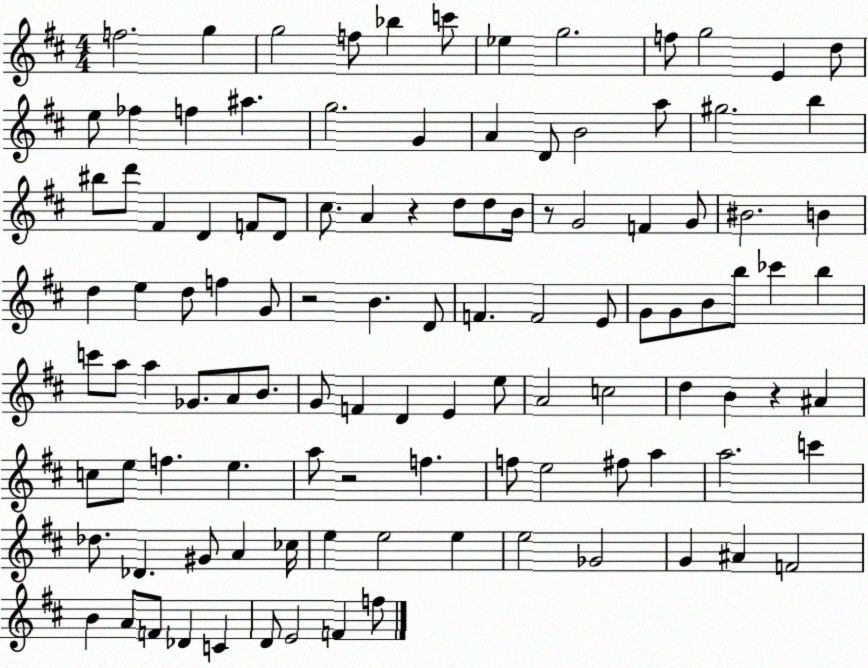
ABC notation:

X:1
T:
M:4/4
L:1/8
K:D
=f6 g2 | g4 =f _b2 =c' | _e2 g6 | =f g4 E2 d |
e _f2 =f2 ^a3 | g6 G2 | A2 D B4 a | ^g6 b2 |
^b d' F2 D2 =F D | c3/2 A2 z2 d d B/2 | z G4 =F2 G | ^B6 =B2 |
d2 e2 d =f2 G | z4 B3 D | =F3 =F4 E | G G B b _c'2 b2 |
=c' a a2 _G3/2 A B3/2 | G =F2 D2 E2 e | A4 =c4 | d2 B2 z2 ^A2 |
=c e =f3 e3 | a z4 =f3 | =f e4 ^f a2 | a6 =c'2 |
_d3/2 _D3 ^G A2 _c/2 | e2 e4 e2 | e4 _G4 | G2 ^A2 =F4 |
B2 A =F _D2 =C2 | D E4 =F2 =f |]